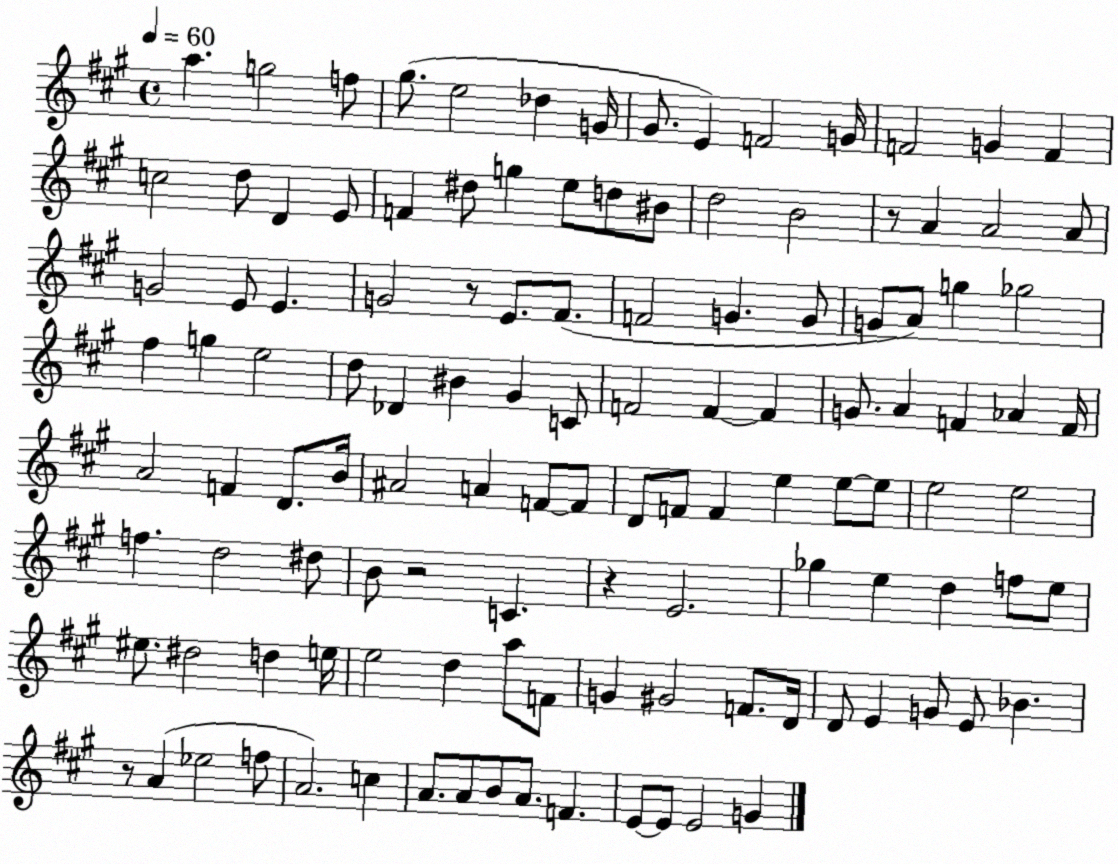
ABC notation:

X:1
T:
M:C
L:1/8
Q:1/4=60
K:A
a3 =g4 =f | (g3/2 e4 _d2 =G/2 | G3/2 E2) =F4 =G/2 | =F4 =G2 =F2 |
=c4 d D2 E | =F2 ^d =g2 e =d ^B | d4 B4 | z A2 A4 A |
=G4 E E3 | =G4 z E3/2 (F3/2 | =F4 =G3 =G | =G A) =g2 _g4 |
f2 =g2 e4 | d _D2 ^B2 G2 =C | =F4 =F2- =F2 | =G3/2 A2 =F2 _A2 =F/2 |
A4 =F2 D3/2 B/2 | ^A4 =A2 =F- =F | D =F =F2 e2 e- e | e4 e4 |
=f3 d4 ^d | B z4 =C3 | z2 E6 | _g2 e2 d2 =f e |
^e3/2 ^d4 =d2 =e/2 | e4 d2 a =F | =G2 ^G4 =F3/2 D/2 | D E2 =G E _B3 |
z (A2 _e4 =f | A6) =c2 | A3/2 A B A3/2 =F3 | E- E E4 =G2 |]